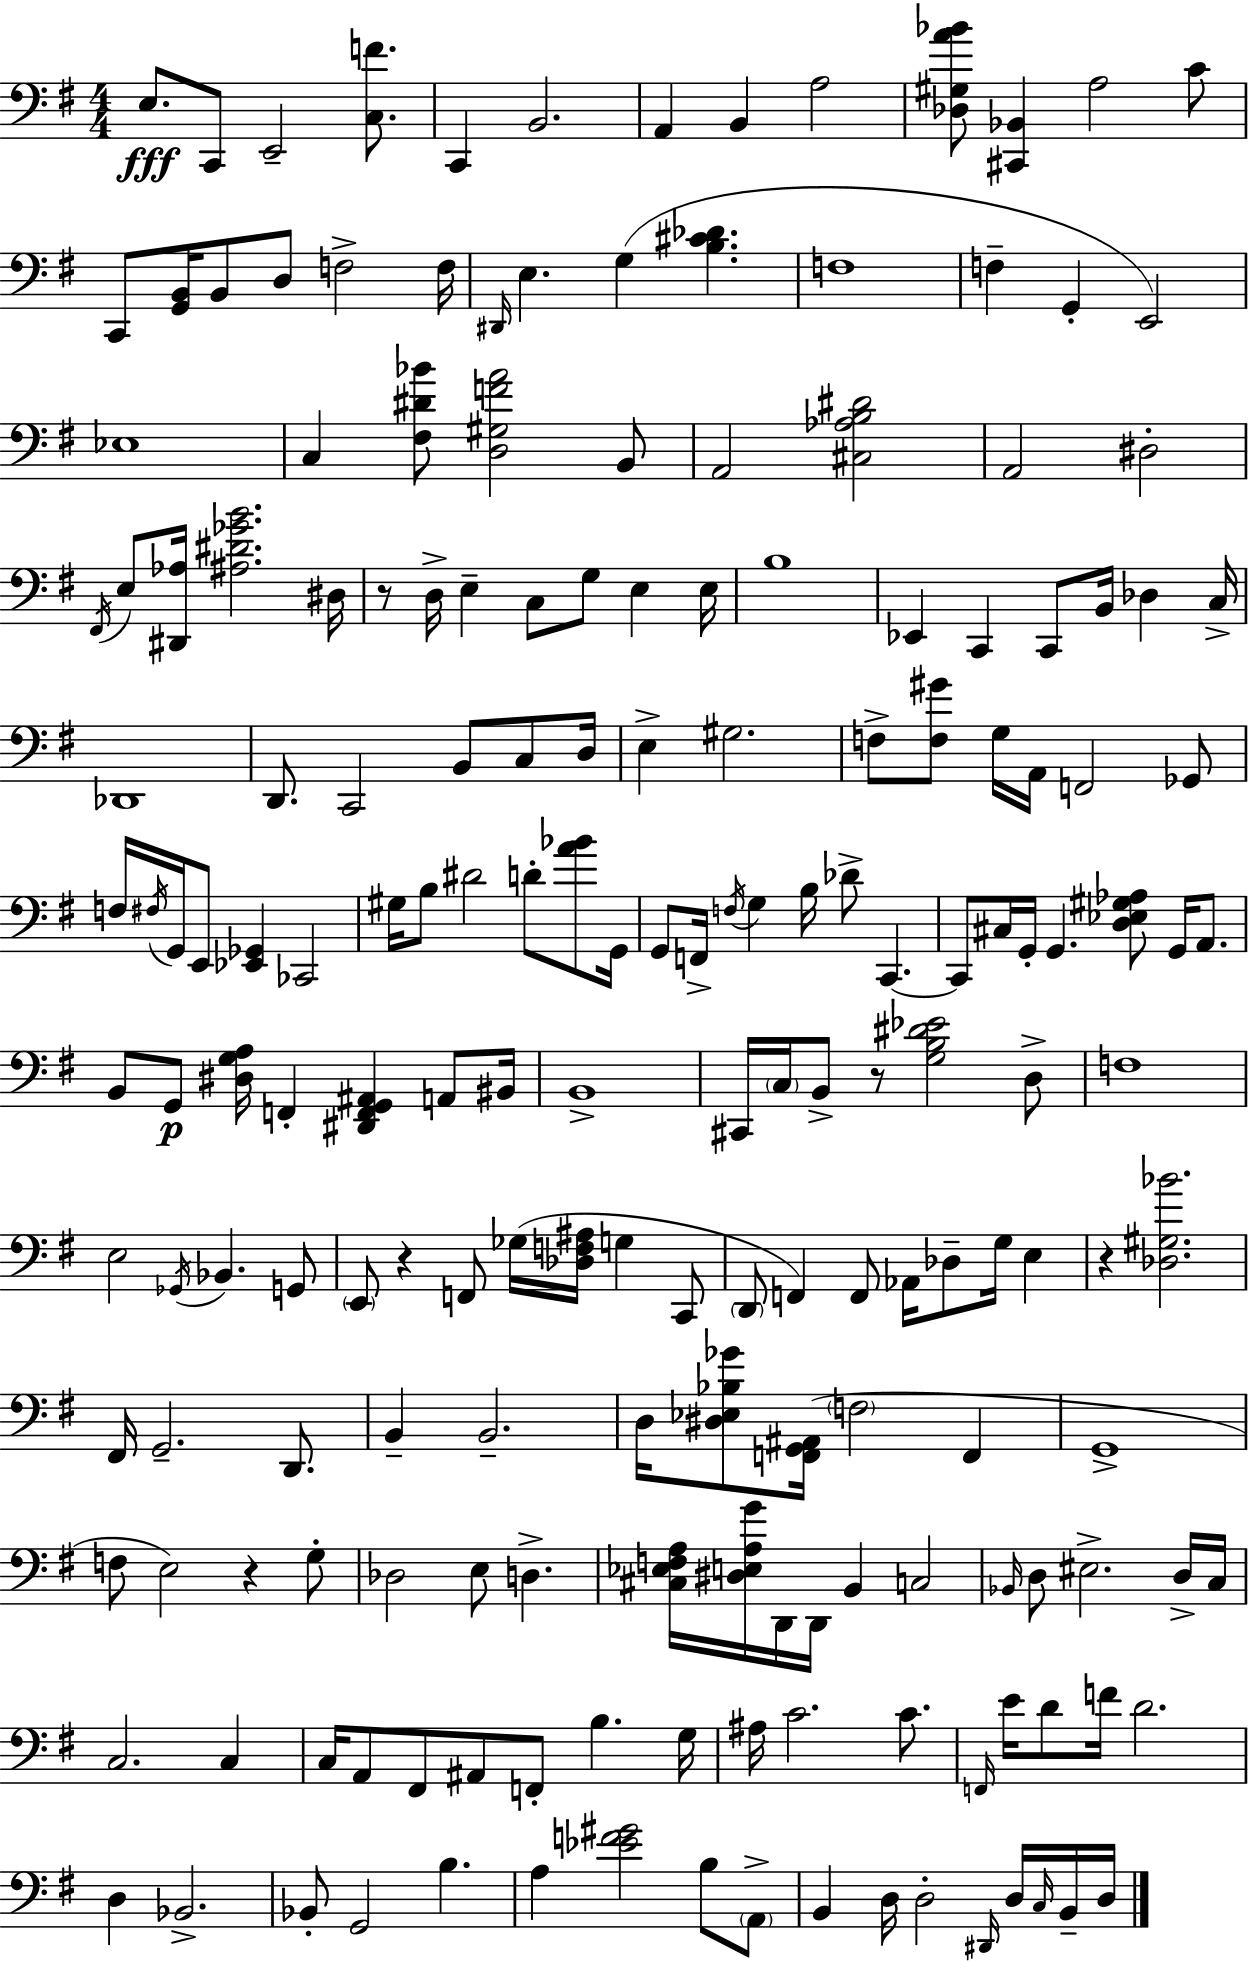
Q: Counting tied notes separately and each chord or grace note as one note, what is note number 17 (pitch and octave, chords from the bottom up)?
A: D3